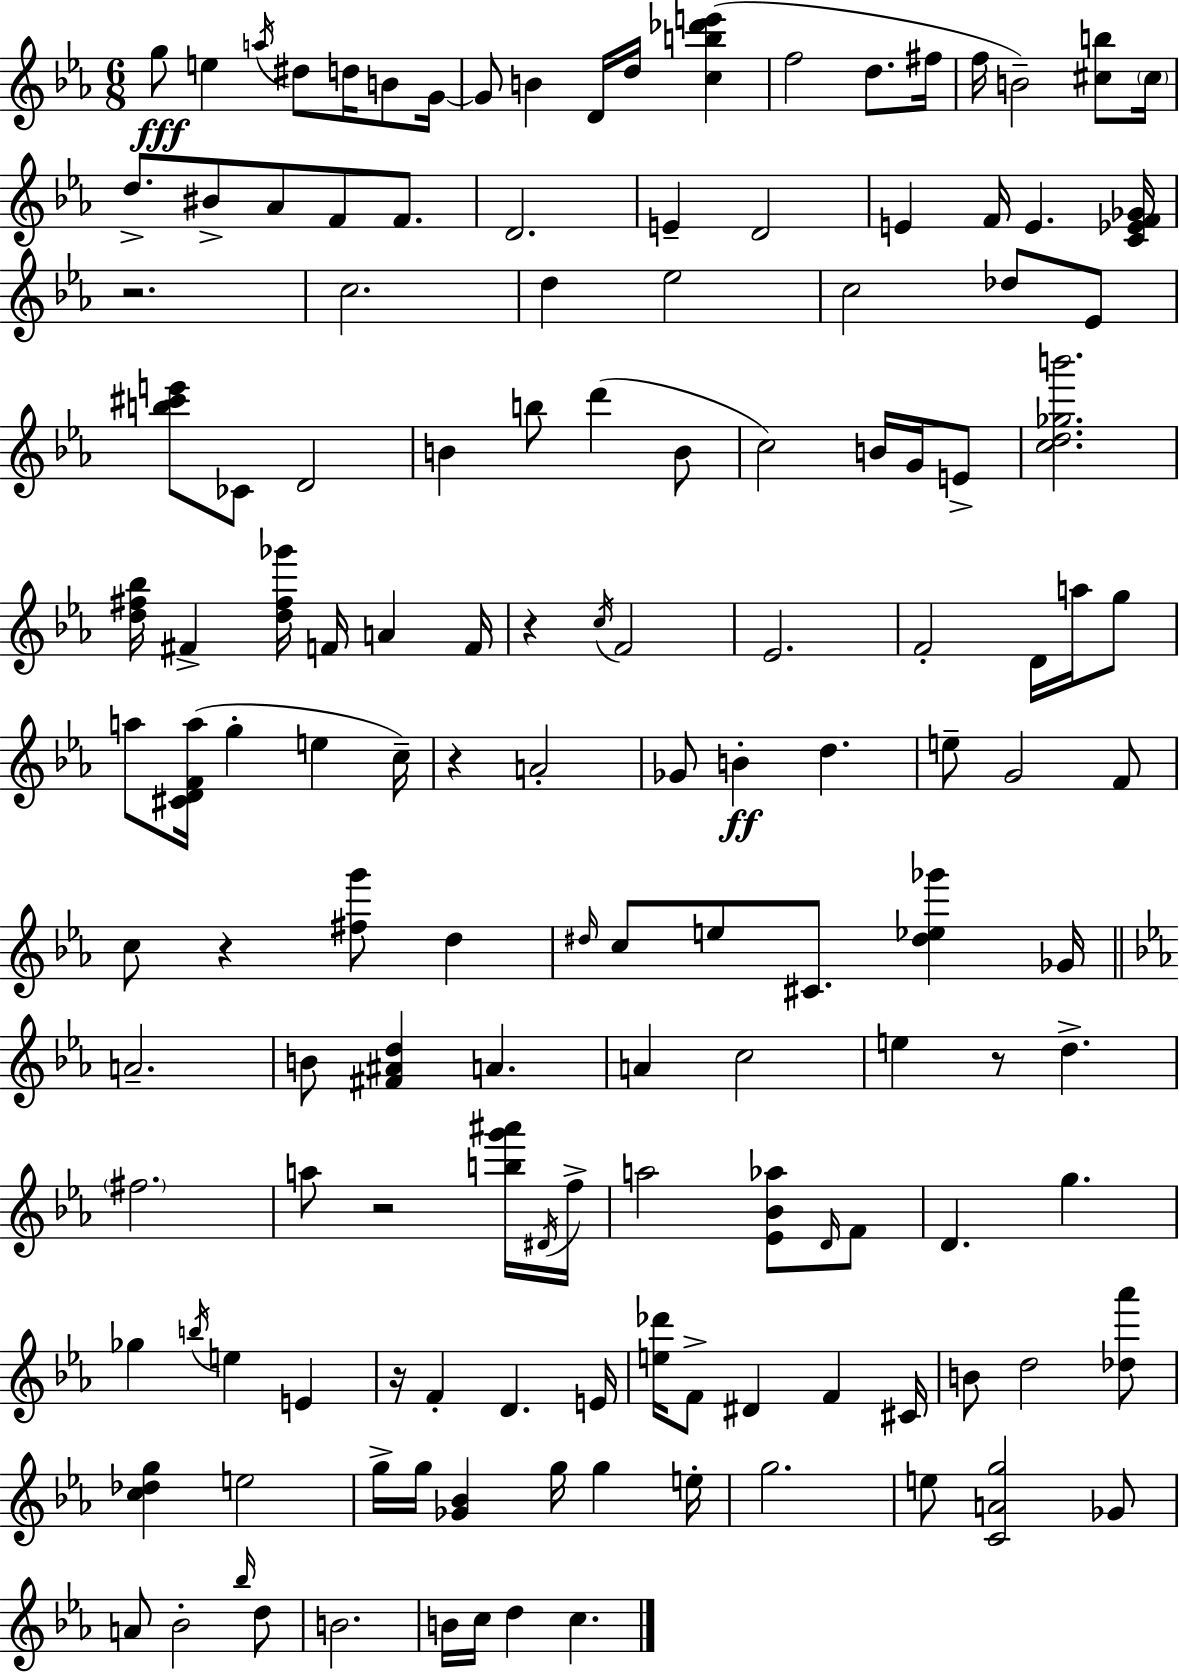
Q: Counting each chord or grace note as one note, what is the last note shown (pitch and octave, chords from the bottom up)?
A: C5